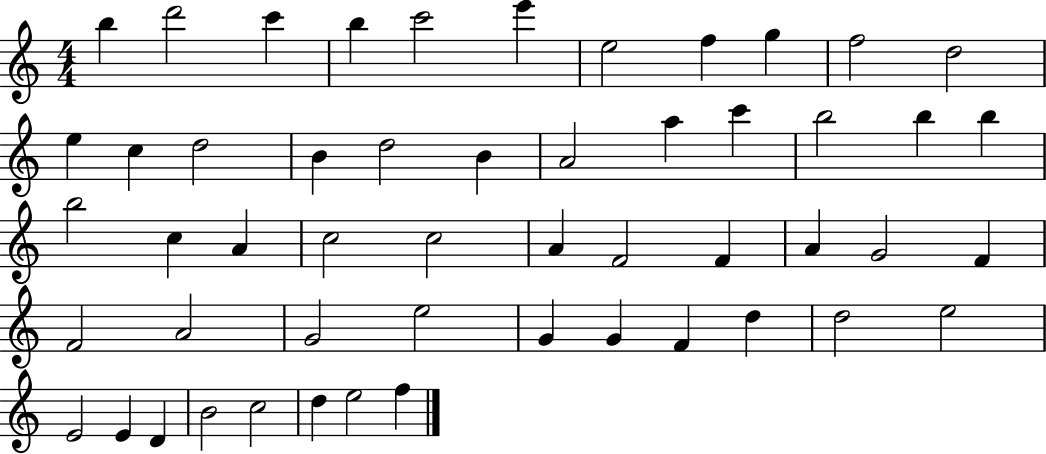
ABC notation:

X:1
T:
M:4/4
L:1/8
K:C
b2 d'4 c'2 | b2 c'4 e'2 | e4 f2 g2 | f4 d4 |
e2 c2 d4 | B2 d4 B2 | A4 a2 c'2 | b4 b2 b2 |
b4 c2 A2 | c4 c4 | A2 F4 F2 | A2 G4 F2 |
F4 A4 | G4 e4 | G2 G2 F2 d2 | d4 e4 |
E4 E2 D2 | B4 c4 | d2 e4 f2 |]